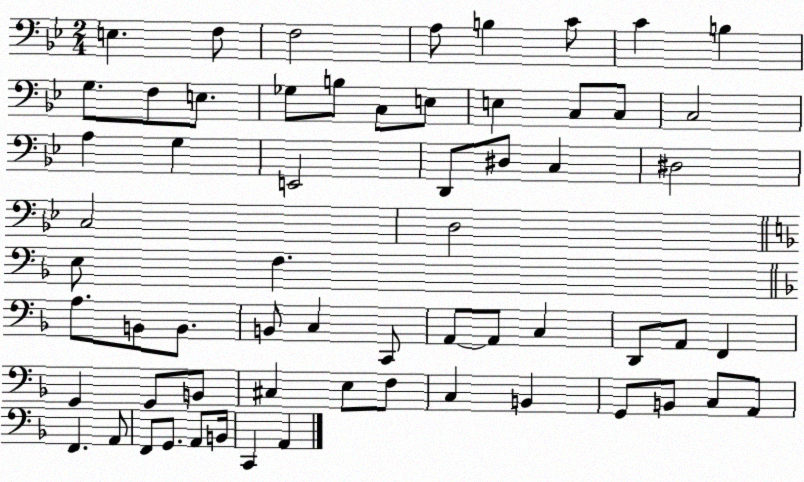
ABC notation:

X:1
T:
M:2/4
L:1/8
K:Bb clef=bass
=E,3 F, | F,4 | A, =B,2 C | C2 =B,2 |
G,3/2 F, =E,3/2 | _G, =B, C, =E, | =E,2 C, C, | C,4 |
A,2 G,2 | =E,,4 | D,, ^D, C,2 | ^D,4 |
C,4 | D,4 ||
K:Dm clef=bass
E, F,3 ||
K:F clef=bass
A,3/2 =B,, =B,,3/2 | =B,, C,2 C,, | A,,- A,, C,2 | D,, A,, F,,2 |
G,,2 G,, =B,, | ^C,2 E, F, | C,2 =B,,2 | G,, =B,, C, A,, |
F,,3 A,, | F,, G,,3/2 A,, =B,,/2 | C,,2 A,,2 |]